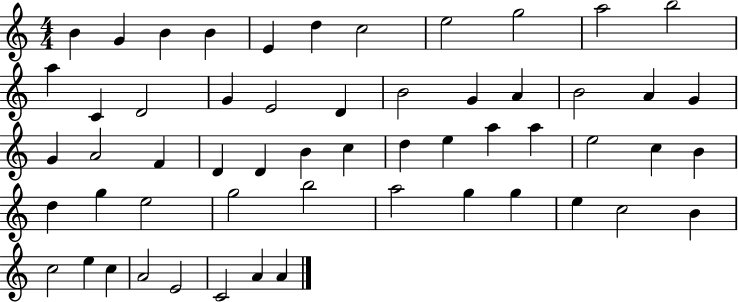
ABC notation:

X:1
T:
M:4/4
L:1/8
K:C
B2 G2 B2 B2 | E2 d2 c4 | e4 g4 | a4 b4 |
a2 C2 D4 | G2 E4 D2 | B4 G2 A2 | B4 A2 G2 |
G2 A4 F2 | D2 D2 B2 c2 | d2 e2 a2 a2 | e4 c2 B2 |
d2 g2 e4 | g4 b4 | a4 g2 g2 | e2 c4 B2 |
c4 e2 c2 | A4 E4 | C4 A2 A2 |]